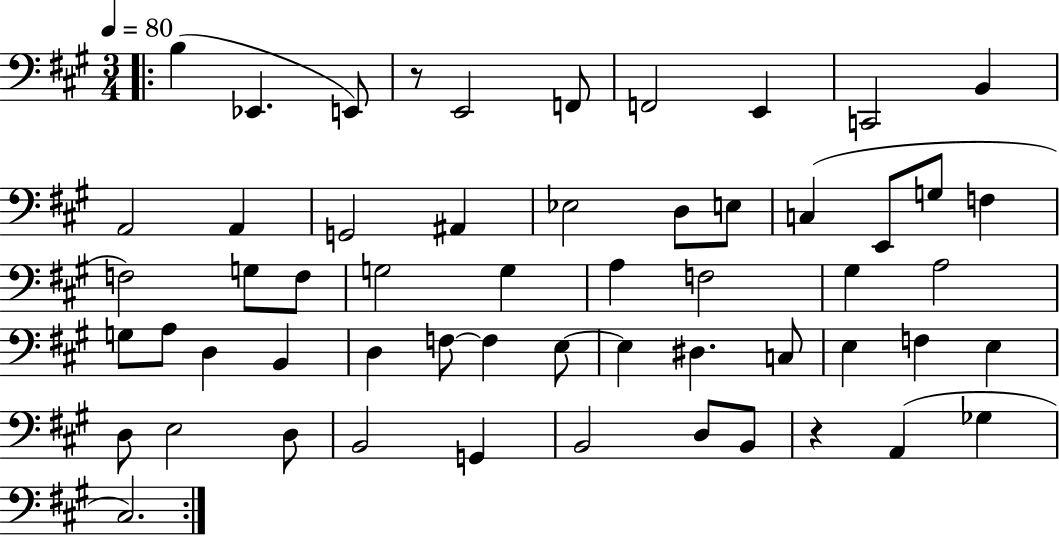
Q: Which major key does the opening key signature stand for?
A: A major